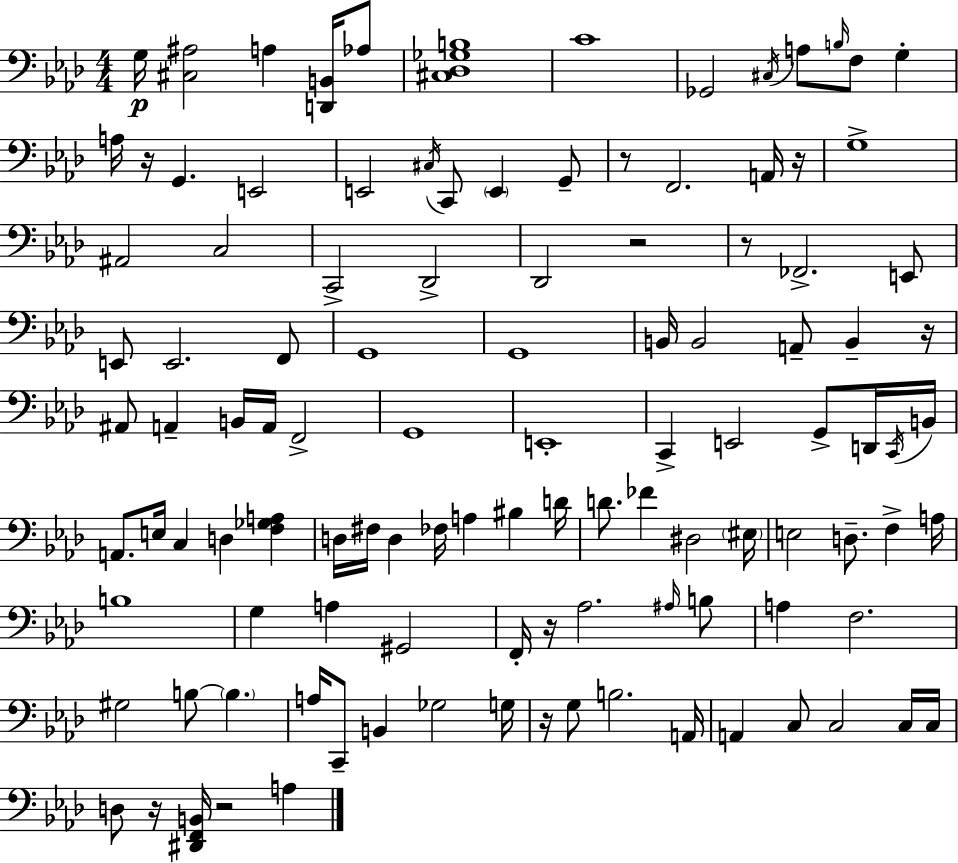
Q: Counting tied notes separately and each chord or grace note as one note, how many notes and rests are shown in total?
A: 112